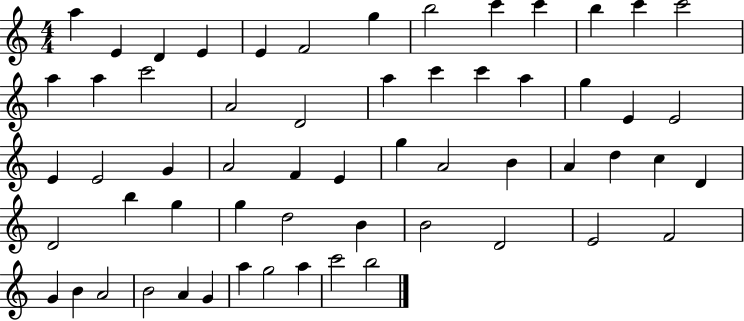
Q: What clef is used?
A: treble